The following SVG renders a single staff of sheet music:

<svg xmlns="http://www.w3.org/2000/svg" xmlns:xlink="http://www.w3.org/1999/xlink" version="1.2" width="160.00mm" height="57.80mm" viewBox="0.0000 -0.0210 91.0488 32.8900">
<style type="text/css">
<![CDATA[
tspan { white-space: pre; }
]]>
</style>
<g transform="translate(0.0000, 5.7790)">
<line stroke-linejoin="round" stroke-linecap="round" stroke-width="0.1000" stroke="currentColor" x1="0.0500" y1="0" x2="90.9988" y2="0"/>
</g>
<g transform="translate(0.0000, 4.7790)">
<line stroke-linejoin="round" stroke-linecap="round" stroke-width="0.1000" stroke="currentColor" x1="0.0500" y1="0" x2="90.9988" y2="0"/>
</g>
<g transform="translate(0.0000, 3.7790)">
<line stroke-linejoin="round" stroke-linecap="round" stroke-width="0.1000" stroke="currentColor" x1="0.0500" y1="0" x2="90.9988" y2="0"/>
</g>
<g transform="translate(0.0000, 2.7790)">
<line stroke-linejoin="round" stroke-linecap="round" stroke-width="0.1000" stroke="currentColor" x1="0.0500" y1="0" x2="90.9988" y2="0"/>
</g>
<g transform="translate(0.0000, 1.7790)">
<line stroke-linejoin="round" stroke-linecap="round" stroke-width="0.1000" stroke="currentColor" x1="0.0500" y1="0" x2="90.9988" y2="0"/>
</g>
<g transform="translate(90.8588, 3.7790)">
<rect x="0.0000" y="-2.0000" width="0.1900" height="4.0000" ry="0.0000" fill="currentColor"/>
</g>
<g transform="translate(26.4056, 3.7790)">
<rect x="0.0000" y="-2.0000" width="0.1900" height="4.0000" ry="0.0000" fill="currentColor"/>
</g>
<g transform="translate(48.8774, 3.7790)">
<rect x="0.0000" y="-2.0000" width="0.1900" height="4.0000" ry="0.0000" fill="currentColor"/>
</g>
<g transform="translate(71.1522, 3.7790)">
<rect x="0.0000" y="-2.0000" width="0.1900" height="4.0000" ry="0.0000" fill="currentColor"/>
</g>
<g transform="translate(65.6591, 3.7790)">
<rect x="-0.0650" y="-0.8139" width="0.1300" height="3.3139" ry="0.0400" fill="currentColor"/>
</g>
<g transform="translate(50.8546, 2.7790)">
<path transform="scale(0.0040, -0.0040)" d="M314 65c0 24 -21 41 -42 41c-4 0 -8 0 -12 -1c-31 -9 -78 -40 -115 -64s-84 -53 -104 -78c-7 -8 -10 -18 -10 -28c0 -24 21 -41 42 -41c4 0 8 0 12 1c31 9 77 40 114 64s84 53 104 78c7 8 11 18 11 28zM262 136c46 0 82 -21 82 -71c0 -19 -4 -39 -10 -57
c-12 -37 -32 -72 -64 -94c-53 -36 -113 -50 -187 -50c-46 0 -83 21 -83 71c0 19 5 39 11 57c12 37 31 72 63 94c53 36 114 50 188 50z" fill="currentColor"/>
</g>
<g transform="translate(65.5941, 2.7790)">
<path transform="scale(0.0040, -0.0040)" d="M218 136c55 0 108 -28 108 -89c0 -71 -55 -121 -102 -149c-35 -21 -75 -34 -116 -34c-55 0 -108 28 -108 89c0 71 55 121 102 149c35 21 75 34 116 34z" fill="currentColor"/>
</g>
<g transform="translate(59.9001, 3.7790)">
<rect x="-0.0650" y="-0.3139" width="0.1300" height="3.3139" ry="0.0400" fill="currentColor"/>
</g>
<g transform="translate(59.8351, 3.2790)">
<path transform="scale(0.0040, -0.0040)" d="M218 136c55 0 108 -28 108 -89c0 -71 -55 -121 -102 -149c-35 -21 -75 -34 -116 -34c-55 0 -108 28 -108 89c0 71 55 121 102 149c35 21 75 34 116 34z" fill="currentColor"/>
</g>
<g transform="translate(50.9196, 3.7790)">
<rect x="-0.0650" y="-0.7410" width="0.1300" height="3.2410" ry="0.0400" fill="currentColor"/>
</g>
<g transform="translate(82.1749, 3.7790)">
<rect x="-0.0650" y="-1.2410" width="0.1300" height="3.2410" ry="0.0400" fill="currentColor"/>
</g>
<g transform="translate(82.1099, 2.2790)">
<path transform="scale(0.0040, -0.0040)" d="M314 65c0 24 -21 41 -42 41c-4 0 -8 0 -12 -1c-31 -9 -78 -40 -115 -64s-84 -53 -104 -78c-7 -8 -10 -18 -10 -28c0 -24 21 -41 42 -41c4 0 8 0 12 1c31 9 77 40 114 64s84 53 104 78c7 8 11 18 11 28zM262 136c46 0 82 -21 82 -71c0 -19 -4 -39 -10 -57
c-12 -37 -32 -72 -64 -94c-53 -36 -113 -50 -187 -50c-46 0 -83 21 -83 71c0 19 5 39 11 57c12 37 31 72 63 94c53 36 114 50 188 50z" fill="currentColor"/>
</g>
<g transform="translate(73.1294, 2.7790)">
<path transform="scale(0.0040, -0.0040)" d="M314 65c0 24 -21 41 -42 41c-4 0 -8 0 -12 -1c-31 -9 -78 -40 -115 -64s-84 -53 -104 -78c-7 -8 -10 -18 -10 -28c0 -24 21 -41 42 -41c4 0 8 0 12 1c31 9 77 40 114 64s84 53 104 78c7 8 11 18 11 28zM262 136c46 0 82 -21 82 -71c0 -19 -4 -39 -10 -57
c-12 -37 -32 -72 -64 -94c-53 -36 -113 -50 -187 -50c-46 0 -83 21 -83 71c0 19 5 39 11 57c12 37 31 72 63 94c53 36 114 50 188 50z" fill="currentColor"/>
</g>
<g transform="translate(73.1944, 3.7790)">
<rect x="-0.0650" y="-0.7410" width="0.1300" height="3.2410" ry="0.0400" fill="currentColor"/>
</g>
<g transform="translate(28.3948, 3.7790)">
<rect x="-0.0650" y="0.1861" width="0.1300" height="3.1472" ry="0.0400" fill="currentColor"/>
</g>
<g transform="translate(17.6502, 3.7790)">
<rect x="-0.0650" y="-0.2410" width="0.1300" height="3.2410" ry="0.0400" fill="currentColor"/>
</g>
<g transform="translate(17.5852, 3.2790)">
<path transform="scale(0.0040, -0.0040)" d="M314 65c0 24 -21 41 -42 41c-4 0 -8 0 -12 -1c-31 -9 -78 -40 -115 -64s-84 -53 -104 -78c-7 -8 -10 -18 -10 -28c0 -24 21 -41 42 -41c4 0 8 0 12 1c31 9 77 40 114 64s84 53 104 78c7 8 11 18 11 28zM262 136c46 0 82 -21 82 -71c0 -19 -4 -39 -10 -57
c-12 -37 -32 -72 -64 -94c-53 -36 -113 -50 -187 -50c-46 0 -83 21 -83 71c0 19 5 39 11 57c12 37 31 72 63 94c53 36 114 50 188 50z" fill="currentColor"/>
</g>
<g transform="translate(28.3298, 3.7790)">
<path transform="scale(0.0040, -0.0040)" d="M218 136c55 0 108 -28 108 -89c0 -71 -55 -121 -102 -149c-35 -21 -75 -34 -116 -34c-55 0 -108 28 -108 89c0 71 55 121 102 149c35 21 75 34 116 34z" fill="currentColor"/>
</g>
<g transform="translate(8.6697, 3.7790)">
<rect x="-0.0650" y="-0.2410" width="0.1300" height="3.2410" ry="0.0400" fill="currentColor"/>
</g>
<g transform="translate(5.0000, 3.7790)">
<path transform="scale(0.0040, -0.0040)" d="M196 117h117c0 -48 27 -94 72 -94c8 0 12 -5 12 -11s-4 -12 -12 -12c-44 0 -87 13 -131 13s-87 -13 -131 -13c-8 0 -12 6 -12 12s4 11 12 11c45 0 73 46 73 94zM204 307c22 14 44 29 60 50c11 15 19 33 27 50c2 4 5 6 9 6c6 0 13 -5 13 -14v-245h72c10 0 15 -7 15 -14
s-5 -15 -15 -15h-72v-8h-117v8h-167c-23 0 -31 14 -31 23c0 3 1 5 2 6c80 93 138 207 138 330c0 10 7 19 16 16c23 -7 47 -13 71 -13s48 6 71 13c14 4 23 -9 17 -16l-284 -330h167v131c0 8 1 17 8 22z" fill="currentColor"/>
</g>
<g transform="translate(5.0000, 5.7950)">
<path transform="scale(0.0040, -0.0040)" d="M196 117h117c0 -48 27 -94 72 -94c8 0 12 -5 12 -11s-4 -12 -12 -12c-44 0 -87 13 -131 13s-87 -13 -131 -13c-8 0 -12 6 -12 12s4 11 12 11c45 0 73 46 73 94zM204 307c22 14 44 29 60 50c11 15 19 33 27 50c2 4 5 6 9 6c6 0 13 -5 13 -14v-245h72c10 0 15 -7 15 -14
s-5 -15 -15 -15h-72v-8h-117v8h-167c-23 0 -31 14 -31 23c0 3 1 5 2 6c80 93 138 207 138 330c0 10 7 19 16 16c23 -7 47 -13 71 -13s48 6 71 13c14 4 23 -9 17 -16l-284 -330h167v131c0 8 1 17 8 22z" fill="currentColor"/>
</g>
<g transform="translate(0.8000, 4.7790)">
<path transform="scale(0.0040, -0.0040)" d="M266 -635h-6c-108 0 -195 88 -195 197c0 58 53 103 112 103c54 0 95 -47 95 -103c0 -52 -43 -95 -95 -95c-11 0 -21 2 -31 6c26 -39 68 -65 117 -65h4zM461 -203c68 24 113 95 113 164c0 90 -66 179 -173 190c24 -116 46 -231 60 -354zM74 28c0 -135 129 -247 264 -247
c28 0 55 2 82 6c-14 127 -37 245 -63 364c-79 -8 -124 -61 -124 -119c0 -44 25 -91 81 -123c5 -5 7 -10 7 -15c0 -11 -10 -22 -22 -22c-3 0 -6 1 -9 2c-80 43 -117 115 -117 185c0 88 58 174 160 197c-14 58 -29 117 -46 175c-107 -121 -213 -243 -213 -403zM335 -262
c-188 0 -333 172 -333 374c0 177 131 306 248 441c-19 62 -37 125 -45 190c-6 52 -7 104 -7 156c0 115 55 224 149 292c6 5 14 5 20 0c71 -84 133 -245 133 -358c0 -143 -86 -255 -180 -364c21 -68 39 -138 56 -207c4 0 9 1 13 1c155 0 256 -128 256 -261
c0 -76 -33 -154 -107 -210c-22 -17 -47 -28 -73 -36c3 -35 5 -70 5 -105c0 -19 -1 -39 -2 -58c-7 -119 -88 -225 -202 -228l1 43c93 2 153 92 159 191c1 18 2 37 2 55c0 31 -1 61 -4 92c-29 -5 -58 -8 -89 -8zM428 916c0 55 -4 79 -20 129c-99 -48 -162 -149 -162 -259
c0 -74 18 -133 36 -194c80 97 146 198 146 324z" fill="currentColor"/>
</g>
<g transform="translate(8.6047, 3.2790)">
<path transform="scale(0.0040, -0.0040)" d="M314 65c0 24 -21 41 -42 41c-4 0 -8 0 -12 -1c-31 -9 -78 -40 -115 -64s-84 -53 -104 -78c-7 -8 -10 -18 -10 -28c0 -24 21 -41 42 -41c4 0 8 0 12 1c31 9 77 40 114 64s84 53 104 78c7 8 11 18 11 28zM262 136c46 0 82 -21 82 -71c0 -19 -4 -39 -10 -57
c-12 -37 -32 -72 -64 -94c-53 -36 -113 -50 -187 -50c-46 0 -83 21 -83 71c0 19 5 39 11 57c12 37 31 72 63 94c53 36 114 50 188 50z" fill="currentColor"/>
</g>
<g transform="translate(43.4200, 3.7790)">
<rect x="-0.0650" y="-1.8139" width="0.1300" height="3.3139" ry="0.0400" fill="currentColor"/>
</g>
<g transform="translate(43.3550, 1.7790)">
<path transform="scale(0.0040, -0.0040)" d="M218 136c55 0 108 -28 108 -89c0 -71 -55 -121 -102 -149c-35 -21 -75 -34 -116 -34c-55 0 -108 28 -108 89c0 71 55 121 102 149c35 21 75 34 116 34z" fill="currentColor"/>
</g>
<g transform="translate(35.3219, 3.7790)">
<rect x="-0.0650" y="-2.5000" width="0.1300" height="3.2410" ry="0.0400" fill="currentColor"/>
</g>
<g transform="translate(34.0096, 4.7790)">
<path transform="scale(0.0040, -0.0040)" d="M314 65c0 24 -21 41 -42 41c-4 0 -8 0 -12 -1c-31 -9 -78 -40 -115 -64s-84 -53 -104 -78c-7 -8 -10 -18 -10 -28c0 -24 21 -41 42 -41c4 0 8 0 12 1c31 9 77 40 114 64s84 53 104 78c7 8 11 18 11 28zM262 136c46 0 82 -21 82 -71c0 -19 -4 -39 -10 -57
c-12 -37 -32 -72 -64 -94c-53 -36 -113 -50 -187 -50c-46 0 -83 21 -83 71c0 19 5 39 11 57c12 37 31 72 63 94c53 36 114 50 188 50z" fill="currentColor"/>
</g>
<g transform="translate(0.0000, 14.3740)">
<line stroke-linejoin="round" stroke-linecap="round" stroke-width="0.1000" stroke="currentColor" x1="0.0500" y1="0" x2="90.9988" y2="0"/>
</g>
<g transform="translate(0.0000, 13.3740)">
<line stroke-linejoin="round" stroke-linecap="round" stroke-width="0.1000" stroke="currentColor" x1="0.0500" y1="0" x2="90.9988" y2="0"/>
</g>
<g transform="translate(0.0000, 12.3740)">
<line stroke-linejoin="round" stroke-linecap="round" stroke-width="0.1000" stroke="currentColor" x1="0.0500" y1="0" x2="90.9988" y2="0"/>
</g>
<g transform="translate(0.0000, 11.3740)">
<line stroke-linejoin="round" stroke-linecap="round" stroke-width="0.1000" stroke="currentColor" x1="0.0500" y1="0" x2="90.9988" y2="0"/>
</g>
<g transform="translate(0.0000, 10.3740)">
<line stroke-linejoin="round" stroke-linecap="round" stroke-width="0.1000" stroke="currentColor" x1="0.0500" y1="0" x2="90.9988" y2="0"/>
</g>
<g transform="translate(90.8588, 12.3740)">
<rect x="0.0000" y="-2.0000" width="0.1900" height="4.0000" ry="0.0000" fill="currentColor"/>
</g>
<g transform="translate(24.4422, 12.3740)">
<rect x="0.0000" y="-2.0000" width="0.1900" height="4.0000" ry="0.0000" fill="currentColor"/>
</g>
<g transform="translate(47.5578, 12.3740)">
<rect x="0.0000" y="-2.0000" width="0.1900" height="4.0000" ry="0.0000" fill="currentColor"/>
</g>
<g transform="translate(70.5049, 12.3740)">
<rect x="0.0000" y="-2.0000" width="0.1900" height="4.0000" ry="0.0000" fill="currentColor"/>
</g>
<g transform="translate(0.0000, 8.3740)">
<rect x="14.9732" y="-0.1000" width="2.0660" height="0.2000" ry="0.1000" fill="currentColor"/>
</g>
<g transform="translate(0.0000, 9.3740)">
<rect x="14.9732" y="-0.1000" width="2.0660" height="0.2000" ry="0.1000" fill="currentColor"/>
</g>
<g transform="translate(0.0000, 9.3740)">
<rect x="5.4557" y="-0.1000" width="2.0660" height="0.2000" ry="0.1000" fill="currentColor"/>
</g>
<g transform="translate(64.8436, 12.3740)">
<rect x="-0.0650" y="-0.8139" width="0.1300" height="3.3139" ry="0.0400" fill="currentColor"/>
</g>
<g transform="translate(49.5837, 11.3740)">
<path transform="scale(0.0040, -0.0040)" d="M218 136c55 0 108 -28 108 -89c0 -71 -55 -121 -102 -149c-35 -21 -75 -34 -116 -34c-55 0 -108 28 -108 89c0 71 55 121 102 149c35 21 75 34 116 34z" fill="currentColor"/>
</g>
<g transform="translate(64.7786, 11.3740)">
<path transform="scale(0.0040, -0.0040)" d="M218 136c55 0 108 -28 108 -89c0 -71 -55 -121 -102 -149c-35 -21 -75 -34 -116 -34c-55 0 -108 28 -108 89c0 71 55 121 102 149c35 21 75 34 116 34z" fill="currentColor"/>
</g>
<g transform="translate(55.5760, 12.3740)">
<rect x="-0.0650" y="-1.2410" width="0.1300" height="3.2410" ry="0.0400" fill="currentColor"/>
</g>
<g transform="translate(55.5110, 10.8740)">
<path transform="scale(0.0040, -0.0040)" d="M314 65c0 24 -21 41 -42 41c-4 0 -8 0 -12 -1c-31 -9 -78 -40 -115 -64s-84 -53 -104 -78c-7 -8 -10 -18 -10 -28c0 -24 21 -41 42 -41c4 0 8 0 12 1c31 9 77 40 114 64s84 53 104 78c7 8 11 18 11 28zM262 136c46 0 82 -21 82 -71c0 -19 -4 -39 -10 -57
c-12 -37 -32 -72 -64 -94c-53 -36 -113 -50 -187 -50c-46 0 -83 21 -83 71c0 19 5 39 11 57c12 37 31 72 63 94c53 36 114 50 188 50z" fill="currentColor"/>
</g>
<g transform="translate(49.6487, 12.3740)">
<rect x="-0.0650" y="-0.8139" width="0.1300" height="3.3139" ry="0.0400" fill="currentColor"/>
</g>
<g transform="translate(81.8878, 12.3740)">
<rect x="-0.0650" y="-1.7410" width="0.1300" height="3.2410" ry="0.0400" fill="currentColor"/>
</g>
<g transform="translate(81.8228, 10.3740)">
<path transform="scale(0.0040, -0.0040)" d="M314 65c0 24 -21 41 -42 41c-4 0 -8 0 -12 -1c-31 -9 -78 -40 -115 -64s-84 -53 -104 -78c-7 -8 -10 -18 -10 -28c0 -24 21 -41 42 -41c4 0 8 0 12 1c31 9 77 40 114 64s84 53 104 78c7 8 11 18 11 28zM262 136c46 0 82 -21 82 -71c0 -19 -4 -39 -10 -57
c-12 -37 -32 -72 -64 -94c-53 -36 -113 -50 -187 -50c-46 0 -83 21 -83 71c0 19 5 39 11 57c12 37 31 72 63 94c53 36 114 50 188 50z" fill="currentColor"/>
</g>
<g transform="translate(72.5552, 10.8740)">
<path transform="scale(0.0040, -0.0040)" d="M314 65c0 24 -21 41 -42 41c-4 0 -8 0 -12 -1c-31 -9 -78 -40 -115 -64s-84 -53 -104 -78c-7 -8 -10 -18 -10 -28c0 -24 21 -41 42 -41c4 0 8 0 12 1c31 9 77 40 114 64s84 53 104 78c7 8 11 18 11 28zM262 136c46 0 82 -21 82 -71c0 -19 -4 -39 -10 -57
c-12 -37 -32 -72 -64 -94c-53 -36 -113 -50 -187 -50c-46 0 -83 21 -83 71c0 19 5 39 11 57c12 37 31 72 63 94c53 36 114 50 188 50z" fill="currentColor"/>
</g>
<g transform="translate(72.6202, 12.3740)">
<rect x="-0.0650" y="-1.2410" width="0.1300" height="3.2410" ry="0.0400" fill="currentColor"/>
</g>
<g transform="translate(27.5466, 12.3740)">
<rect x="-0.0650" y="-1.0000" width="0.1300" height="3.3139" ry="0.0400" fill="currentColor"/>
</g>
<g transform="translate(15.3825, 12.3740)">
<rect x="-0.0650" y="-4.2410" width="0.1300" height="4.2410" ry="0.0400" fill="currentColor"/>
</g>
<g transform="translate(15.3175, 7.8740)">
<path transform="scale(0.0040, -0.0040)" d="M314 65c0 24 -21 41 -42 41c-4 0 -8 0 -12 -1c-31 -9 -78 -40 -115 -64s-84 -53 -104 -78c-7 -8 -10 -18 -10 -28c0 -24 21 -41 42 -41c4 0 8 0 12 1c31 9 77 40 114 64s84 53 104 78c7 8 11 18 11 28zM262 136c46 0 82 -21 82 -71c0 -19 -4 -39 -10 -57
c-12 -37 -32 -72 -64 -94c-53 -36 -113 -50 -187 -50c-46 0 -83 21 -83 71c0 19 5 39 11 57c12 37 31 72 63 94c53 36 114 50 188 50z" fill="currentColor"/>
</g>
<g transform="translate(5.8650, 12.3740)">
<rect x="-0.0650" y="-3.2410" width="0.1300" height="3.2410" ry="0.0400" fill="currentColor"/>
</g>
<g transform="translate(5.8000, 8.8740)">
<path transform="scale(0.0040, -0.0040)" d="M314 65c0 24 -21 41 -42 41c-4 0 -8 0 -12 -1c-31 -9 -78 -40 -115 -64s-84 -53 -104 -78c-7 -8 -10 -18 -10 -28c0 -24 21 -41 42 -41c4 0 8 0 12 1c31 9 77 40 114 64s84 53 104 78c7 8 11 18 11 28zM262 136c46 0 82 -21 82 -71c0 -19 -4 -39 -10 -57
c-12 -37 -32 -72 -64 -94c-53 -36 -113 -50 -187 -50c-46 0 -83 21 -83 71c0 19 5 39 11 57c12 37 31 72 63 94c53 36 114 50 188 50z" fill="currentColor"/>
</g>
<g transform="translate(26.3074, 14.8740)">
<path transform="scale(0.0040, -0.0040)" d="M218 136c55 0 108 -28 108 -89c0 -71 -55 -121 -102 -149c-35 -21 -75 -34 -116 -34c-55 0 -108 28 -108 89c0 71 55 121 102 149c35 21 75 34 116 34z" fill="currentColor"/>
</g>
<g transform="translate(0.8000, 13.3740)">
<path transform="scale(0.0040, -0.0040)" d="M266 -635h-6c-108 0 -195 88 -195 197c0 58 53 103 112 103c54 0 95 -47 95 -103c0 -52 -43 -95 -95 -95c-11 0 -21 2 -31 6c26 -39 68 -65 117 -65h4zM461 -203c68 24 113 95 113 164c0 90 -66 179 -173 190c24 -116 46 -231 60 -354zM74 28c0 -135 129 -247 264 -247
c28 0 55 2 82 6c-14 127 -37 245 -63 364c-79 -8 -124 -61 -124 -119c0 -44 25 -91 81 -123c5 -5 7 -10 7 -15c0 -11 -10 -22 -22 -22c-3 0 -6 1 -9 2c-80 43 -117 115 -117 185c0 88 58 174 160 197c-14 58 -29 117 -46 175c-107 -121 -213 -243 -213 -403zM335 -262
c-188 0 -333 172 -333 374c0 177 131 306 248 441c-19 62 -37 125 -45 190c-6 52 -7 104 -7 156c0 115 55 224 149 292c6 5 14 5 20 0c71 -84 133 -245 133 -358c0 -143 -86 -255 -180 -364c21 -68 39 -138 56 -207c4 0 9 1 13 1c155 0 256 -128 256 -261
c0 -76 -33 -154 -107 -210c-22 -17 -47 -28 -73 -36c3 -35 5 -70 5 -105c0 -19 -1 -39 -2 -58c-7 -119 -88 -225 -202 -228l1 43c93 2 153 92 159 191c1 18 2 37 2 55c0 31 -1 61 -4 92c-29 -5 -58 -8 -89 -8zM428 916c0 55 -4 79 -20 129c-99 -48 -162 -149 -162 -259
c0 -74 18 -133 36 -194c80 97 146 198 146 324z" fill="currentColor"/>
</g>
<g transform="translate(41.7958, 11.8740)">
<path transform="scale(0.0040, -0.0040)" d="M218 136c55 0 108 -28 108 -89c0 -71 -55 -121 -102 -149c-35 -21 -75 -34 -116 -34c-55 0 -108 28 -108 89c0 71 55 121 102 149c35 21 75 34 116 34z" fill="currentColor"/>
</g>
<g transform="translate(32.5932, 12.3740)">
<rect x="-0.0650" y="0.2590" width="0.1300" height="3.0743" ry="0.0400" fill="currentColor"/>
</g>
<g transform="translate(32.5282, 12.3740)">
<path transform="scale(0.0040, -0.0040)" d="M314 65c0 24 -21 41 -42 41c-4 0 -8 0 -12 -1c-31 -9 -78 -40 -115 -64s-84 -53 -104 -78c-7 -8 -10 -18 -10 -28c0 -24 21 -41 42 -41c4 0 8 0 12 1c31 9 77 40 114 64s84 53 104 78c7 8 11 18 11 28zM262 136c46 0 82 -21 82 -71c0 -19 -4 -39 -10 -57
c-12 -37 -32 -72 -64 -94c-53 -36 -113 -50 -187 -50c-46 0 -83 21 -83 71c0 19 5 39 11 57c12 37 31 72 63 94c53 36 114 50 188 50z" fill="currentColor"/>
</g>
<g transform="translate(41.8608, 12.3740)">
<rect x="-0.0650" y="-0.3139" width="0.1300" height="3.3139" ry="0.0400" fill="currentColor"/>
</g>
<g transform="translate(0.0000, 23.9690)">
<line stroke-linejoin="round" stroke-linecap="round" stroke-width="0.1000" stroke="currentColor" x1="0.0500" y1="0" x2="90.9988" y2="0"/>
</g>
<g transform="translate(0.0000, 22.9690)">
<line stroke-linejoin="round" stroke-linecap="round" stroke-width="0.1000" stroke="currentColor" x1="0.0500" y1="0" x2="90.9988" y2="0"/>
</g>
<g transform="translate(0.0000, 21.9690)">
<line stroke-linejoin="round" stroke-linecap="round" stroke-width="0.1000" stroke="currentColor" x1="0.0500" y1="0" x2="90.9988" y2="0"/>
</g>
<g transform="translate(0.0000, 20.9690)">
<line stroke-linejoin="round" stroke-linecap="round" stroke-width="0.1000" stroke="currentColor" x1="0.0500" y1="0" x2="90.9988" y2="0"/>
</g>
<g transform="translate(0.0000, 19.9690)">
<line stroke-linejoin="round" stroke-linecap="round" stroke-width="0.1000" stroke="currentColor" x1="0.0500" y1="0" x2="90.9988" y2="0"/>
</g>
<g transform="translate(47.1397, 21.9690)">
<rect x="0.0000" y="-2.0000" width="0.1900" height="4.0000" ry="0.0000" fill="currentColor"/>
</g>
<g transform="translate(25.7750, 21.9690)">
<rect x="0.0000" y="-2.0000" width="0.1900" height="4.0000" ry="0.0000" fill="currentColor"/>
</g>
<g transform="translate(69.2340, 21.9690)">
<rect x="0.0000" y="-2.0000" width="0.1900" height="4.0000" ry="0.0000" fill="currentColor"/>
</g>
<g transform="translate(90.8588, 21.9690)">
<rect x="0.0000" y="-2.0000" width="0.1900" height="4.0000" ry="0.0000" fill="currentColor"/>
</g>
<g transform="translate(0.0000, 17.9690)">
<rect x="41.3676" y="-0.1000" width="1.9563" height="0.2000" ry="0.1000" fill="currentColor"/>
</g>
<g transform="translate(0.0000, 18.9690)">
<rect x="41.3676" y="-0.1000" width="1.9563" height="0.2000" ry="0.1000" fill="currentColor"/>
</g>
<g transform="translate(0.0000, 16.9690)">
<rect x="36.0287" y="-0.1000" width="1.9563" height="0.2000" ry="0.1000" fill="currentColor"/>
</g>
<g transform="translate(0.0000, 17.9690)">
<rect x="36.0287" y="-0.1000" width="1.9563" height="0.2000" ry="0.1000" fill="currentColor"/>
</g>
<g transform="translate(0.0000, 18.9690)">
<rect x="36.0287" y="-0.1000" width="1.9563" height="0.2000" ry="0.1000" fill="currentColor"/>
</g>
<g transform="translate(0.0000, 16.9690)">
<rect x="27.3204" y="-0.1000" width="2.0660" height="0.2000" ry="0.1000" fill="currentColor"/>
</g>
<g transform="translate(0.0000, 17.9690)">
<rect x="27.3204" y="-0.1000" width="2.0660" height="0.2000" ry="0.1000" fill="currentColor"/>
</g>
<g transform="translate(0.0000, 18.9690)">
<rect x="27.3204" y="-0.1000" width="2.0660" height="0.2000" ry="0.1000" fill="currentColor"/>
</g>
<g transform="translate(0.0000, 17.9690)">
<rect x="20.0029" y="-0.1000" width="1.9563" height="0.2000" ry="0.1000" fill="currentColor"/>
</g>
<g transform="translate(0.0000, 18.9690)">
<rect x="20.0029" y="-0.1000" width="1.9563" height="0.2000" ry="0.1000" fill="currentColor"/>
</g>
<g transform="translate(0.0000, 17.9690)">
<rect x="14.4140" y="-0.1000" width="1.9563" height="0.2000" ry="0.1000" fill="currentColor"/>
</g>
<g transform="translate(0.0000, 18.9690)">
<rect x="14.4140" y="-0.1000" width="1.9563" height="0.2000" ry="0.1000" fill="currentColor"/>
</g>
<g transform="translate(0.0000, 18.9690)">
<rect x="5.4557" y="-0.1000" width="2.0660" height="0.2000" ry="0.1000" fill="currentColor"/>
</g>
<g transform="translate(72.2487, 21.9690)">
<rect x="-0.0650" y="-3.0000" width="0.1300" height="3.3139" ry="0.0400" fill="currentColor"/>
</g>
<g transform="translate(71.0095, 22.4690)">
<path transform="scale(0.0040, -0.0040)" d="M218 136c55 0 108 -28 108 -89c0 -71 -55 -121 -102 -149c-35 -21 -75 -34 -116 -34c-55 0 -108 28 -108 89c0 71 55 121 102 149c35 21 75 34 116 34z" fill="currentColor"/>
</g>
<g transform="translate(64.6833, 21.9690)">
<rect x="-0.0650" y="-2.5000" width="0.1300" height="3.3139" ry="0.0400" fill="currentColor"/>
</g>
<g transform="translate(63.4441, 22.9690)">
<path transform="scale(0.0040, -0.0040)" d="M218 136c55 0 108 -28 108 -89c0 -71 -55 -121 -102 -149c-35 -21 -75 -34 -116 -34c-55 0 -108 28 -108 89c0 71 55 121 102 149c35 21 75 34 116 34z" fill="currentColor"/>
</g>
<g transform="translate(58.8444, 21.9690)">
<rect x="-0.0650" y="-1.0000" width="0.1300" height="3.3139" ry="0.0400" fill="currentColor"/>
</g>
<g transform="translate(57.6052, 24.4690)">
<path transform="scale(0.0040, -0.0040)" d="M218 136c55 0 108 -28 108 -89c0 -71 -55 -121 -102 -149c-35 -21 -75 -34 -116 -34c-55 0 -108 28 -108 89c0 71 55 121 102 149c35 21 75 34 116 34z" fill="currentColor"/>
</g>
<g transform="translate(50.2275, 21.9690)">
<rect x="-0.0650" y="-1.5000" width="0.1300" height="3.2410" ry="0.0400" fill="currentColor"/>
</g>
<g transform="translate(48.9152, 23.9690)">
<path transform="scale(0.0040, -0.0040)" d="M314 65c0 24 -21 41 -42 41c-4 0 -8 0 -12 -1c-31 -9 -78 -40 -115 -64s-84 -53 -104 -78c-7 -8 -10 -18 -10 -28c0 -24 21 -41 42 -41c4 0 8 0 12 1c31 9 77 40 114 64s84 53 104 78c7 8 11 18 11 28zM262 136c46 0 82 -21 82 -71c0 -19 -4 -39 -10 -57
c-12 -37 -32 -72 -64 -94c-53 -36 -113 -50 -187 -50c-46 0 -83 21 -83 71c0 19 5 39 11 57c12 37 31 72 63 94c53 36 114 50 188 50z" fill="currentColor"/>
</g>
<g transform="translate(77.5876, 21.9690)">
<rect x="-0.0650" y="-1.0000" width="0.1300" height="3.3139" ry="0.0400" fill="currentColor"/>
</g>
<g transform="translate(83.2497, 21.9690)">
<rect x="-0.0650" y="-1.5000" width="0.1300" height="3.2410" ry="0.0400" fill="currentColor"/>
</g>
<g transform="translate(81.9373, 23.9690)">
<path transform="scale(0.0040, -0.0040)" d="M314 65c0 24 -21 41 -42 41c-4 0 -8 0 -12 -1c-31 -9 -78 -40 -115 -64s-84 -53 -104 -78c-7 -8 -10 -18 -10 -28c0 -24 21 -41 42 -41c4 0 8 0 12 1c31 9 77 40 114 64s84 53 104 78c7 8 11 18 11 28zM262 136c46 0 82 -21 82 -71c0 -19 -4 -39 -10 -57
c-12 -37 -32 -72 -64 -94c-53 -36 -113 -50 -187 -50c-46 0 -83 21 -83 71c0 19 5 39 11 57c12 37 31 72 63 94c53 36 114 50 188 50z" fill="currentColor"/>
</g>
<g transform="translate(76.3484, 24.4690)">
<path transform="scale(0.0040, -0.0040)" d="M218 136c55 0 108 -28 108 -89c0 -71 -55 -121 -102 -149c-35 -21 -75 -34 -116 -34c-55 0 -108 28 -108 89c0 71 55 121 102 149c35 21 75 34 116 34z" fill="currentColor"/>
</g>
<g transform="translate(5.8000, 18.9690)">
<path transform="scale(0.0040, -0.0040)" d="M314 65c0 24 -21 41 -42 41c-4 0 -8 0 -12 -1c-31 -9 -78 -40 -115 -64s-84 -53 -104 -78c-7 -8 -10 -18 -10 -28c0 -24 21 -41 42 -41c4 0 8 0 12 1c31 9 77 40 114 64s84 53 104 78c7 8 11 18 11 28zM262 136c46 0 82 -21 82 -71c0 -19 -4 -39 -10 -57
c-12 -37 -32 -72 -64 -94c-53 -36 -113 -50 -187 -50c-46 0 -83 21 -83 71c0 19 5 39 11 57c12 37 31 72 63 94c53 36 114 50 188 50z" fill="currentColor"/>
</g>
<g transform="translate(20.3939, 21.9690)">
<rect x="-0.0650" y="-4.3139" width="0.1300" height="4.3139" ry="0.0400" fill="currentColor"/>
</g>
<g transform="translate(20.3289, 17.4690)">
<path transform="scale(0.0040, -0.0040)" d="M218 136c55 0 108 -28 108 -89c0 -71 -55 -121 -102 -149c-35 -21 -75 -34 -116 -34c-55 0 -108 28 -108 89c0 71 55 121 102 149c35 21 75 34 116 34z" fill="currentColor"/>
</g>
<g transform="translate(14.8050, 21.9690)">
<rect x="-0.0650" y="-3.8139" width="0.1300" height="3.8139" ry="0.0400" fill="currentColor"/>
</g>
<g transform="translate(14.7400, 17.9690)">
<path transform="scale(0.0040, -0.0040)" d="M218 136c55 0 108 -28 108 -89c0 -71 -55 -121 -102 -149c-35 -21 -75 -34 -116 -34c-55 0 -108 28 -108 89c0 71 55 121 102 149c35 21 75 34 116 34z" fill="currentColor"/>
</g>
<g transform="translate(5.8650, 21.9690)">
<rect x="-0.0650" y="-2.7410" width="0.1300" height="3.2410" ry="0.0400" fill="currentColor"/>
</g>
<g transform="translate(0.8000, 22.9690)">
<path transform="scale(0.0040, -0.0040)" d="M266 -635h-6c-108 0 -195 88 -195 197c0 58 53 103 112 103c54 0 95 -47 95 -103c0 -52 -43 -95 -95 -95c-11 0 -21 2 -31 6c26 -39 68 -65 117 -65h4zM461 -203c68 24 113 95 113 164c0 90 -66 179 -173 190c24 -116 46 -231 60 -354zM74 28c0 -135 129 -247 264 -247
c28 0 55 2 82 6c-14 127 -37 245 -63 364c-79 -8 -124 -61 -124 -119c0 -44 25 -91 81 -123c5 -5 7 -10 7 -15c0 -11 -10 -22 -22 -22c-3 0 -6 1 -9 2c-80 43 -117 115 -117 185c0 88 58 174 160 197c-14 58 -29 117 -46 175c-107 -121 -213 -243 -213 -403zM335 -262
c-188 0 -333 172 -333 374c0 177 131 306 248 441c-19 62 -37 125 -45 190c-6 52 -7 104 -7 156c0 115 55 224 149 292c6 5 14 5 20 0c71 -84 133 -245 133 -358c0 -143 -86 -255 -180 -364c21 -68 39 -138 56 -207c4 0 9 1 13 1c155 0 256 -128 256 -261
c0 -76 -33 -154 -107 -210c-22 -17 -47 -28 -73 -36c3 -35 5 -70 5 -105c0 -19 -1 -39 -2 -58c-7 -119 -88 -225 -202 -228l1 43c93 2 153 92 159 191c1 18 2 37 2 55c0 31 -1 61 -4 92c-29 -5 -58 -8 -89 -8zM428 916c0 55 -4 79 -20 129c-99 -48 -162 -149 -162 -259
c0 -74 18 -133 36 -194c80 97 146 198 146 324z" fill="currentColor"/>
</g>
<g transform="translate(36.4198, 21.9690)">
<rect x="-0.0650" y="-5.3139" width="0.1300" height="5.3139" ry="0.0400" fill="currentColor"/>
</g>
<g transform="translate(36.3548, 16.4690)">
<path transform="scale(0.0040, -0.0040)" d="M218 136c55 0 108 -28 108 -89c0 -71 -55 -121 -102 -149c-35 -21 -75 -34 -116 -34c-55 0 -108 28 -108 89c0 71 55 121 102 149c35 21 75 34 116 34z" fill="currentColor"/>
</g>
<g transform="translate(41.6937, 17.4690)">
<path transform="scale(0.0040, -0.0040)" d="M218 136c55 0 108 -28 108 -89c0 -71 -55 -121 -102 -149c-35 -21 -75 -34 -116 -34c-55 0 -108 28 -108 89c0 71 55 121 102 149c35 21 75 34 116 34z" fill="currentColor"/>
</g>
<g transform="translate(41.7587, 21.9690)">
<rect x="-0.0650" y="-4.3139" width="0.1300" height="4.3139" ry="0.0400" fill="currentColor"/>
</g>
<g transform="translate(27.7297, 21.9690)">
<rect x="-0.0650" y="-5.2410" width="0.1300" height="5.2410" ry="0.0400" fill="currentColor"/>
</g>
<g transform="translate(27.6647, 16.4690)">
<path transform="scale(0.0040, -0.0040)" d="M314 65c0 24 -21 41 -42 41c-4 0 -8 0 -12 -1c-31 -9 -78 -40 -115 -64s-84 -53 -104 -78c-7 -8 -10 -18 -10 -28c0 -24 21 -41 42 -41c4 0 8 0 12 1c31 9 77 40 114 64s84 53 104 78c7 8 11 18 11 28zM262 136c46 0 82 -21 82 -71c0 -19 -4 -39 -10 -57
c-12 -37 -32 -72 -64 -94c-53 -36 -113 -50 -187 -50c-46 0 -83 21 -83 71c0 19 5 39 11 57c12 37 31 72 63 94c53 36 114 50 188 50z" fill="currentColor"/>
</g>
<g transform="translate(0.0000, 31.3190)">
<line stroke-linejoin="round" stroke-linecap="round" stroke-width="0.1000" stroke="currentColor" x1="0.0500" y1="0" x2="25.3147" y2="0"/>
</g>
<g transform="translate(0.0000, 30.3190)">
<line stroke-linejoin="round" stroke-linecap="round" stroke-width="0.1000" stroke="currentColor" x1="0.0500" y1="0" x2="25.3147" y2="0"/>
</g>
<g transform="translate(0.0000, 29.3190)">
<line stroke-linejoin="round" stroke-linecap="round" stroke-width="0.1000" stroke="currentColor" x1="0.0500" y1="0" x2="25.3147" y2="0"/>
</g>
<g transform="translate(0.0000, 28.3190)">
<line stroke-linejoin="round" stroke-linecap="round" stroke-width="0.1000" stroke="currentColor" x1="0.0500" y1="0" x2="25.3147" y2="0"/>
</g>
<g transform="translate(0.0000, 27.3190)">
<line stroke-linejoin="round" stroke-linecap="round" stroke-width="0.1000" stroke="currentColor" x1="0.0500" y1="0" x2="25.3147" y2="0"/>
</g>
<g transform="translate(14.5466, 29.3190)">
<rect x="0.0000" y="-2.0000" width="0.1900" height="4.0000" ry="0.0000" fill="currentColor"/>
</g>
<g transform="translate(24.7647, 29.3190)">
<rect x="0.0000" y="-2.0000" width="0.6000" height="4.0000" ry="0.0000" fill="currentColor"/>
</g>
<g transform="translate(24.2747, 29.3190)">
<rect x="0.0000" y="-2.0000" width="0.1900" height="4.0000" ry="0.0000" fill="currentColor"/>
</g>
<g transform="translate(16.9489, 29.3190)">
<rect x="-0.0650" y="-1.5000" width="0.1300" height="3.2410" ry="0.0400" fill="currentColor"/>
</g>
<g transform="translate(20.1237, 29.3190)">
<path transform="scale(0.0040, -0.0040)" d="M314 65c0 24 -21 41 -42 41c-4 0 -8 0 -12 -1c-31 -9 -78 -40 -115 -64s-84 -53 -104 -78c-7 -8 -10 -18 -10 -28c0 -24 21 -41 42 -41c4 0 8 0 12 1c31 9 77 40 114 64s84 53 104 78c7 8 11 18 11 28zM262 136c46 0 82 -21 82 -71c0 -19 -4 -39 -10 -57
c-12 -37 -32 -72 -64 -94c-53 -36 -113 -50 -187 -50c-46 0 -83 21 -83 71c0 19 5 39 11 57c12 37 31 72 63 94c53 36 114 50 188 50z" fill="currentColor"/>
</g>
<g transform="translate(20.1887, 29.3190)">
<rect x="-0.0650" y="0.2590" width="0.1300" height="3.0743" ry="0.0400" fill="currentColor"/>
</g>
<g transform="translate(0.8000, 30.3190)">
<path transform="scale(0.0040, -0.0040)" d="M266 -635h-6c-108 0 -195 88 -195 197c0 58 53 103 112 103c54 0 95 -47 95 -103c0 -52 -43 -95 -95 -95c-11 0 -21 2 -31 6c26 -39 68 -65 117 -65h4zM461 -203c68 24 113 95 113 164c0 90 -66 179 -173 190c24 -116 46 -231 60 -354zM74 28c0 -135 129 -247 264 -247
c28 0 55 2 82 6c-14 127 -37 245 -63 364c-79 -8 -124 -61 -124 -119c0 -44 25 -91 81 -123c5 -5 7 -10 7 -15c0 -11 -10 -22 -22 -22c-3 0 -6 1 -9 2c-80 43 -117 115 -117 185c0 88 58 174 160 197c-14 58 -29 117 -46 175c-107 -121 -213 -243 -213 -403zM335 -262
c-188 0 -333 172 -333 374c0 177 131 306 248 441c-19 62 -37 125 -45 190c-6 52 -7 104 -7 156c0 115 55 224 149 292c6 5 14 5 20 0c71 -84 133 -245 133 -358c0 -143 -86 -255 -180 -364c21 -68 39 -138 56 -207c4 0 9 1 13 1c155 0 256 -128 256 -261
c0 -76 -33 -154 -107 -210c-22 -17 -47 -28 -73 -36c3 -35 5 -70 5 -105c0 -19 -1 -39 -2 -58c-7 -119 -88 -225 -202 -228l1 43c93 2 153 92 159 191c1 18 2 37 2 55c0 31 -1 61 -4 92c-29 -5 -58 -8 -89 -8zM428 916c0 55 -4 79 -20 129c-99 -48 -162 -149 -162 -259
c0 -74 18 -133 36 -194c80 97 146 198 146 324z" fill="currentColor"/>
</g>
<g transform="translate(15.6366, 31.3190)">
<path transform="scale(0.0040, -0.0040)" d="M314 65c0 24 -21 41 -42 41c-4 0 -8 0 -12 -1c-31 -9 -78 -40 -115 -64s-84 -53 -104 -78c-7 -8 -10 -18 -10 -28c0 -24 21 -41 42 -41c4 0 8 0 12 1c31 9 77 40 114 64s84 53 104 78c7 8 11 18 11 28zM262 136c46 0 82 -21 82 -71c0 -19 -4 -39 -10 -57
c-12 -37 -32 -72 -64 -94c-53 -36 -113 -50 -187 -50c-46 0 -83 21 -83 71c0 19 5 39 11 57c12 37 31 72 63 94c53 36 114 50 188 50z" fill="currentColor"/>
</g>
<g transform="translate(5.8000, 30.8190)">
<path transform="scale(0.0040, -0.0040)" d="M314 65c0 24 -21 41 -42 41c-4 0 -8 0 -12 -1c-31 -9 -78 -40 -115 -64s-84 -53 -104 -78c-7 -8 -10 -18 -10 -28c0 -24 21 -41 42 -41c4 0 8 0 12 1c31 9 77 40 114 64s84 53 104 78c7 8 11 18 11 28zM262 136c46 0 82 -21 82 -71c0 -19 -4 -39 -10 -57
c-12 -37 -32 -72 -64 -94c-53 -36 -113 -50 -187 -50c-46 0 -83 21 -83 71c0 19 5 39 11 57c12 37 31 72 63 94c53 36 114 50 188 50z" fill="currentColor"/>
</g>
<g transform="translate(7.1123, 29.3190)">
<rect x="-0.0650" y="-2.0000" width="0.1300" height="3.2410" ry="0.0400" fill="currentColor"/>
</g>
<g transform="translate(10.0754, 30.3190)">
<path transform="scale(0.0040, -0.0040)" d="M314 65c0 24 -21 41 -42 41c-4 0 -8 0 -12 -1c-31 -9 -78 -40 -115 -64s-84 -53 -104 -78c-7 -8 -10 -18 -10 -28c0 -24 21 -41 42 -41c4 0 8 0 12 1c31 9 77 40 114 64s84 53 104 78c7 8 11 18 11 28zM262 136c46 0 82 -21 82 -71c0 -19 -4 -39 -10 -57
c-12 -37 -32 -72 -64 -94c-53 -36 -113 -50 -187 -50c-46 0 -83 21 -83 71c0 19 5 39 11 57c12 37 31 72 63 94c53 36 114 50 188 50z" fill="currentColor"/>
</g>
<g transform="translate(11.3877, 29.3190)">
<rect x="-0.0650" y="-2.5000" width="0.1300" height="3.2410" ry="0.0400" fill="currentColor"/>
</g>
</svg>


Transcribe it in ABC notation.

X:1
T:
M:4/4
L:1/8
K:C
c4 c4 | B2 G4 f2 | d4 c2 d2 | d4 e4 |
b4 d'4 | D2 B4 c2 | d2 e4 d2 | e4 f4 |
a4 c'2 d'2 | f'4 f'2 d'2 | E4 D2 G2 | A2 D2 E4 |
F4 G4 | E4 B4 |]